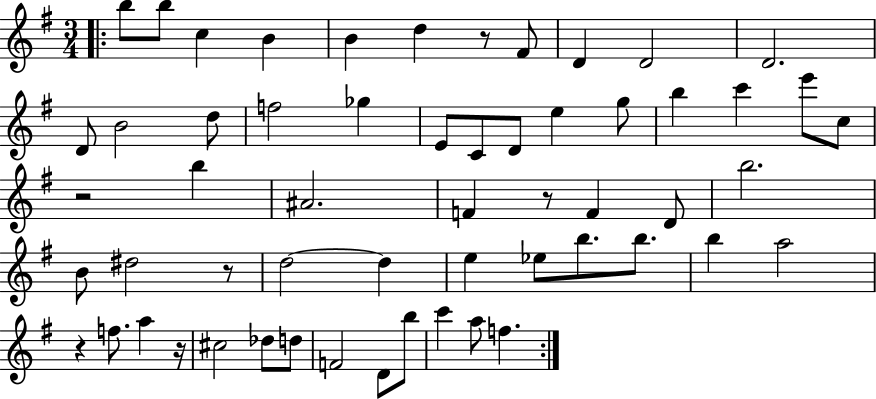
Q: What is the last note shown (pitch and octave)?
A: F5